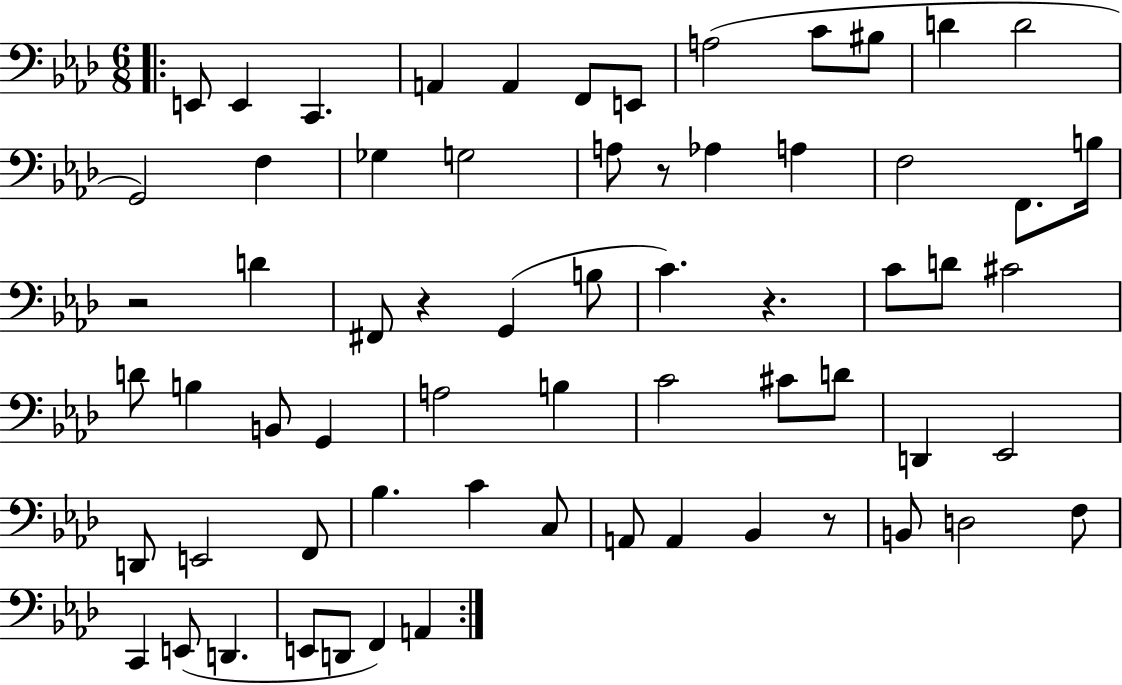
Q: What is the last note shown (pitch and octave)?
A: A2